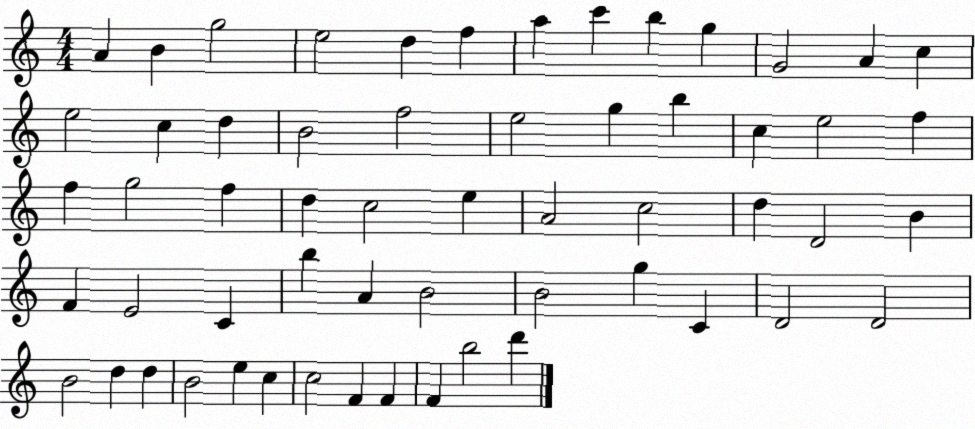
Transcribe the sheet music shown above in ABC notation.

X:1
T:
M:4/4
L:1/8
K:C
A2 B2 g4 | e4 d2 f2 | a2 c'2 b2 g2 | G4 A2 c2 |
e4 c2 d2 | B4 f4 | e4 g2 b2 | c2 e4 f2 |
f2 g4 f2 | d2 c4 e2 | A4 c4 | d2 D4 B2 |
F2 E4 C2 | b2 A2 B4 | B4 g2 C2 | D4 D4 |
B4 d2 d2 | B4 e2 c2 | c4 F2 F2 | F2 b4 d'2 |]